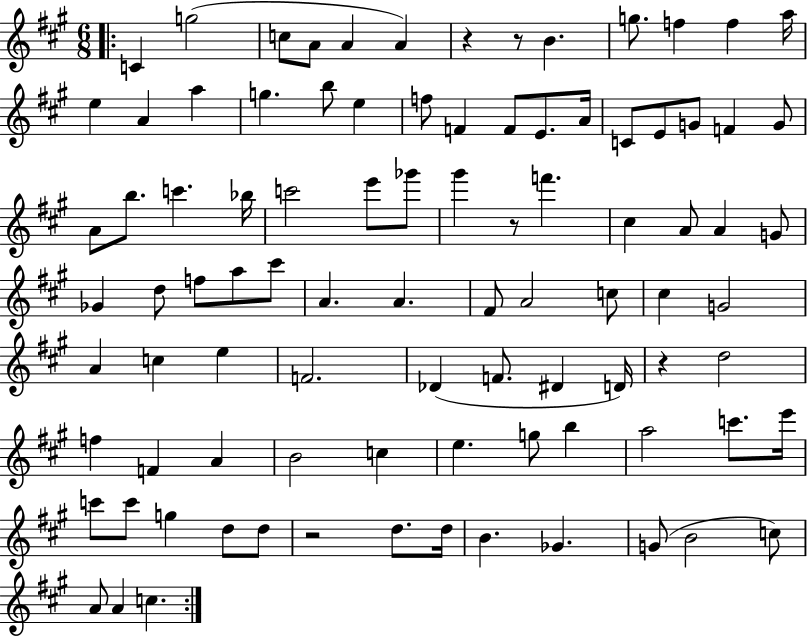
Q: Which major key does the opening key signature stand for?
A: A major